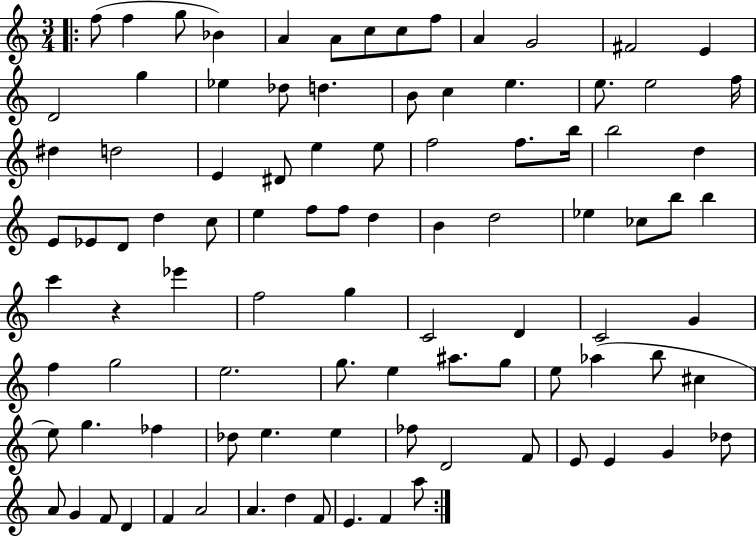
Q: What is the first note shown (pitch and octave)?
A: F5